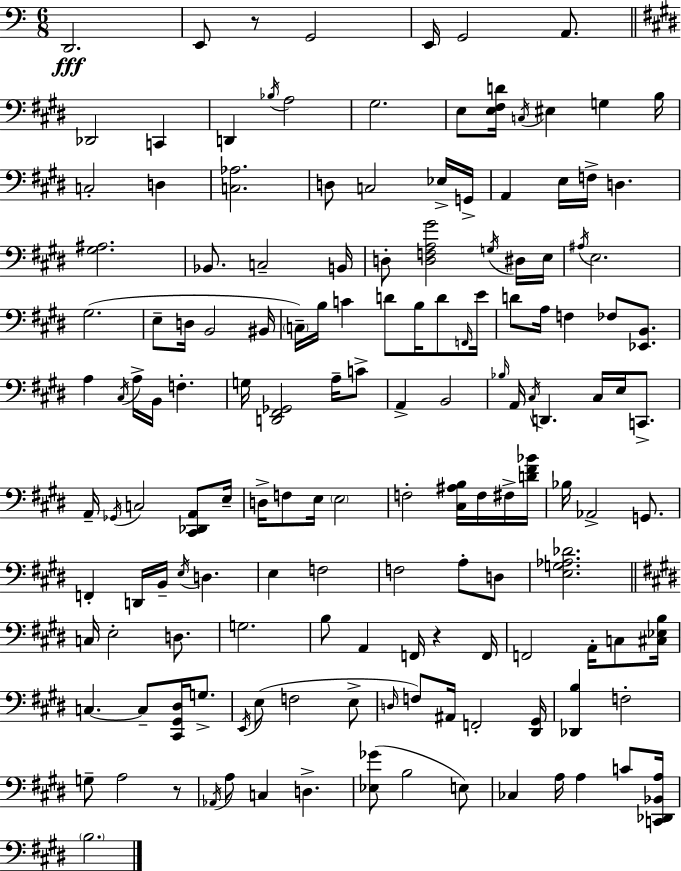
X:1
T:
M:6/8
L:1/8
K:C clef=bass
!fff!D,,6 | E,, z G,,4 | E,,/2 G,,4 A,,3/2 ||
K:E clef=bass
_D,,4 =C,,2 | =D,,2 {/_B,/2} A,4 | G,6 | E, [E,F,=D]/2 {/=C,/2} ^E,2 =G,2 B,/2 |
.=C,4 =D,2 | [=C,_A,]6 | =D, =C,4 !accent!_E,/2 !accent!=G,,/2 | A,,2 E,/2 !accent!=F,/2 =D,3 |
[G,^A,]6 | _B,,3/2 !tenuto!=C,4 =B,,/2 | .=D, [=D,=F,A,G]4 {/=G,/2} ^D,/2 E,/2 | {/^A,/2} E,6 |
(G,6 | !tenuto!E, =D,/2 B,,4 ^B,,/2 | !tenuto!=C,/2) B,/2 =C2 =D B,/2 =D {=F,,/2} E/2 | =D A,/2 =F,2 _F, [_E,,B,,]3/2 |
A,2 {/C,/2} !accent!A,/2 B,,/2 .=F,3 | =G,/2 [=D,,F,,_G,,]4 !tenuto!A,/2 !accent!=C | !accent!A,,2 B,,4 | {_B,/2} A,,/2 {/C,/2} =D,,3 C,/2 E,/2 !accent!=C,,3/2 |
!tenuto!A,,/2 {/_G,,/2} =C,4 [^C,,_D,,A,,] !tenuto!E,/2 | !accent!=D,/2 =F, E,/2 E,4 | .=F,4 [C,^A,B,]/2 =F,/2 !accent!^F,/2 [=D^F_B]/2 | _B,/2 !accent!_A,,4 =G,,3/2 |
.=F,,2 =D,,/2 !tenuto!B,,/2 {/E,/2} =D,3 | E,2 =F,4 | =F,4 .A, =D, | [E,=G,_A,_D]6 ||
K:E clef=bass
=C,/2 .E,4 =D,3/2 | =G,6 | B, A,,2 =F,,/2 z2 =F,,/2 | =F,,4 .A,,/2 =C, [^C,_E,B,]/2 |
=C,3- !tenuto!=C, [^C,,G,,D,]/2 !accent!=G,3/2 | {/E,,/2} (E, =F,4 !accent!E, | {=D,/2} =F,) ^A,,/2 .=F,,4 [^D,,G,,]/2 | [_D,,B,]2 .=F,4 |
!tenuto!=G, A,4 z | {/_A,,/2} =A, =C,2 !accent!=D,3 | ([_E,_G] B,4 =E,) | _C,2 A,/2 A,2 =C [=C,,_D,,_B,,A,]/2 |
B,6 |]